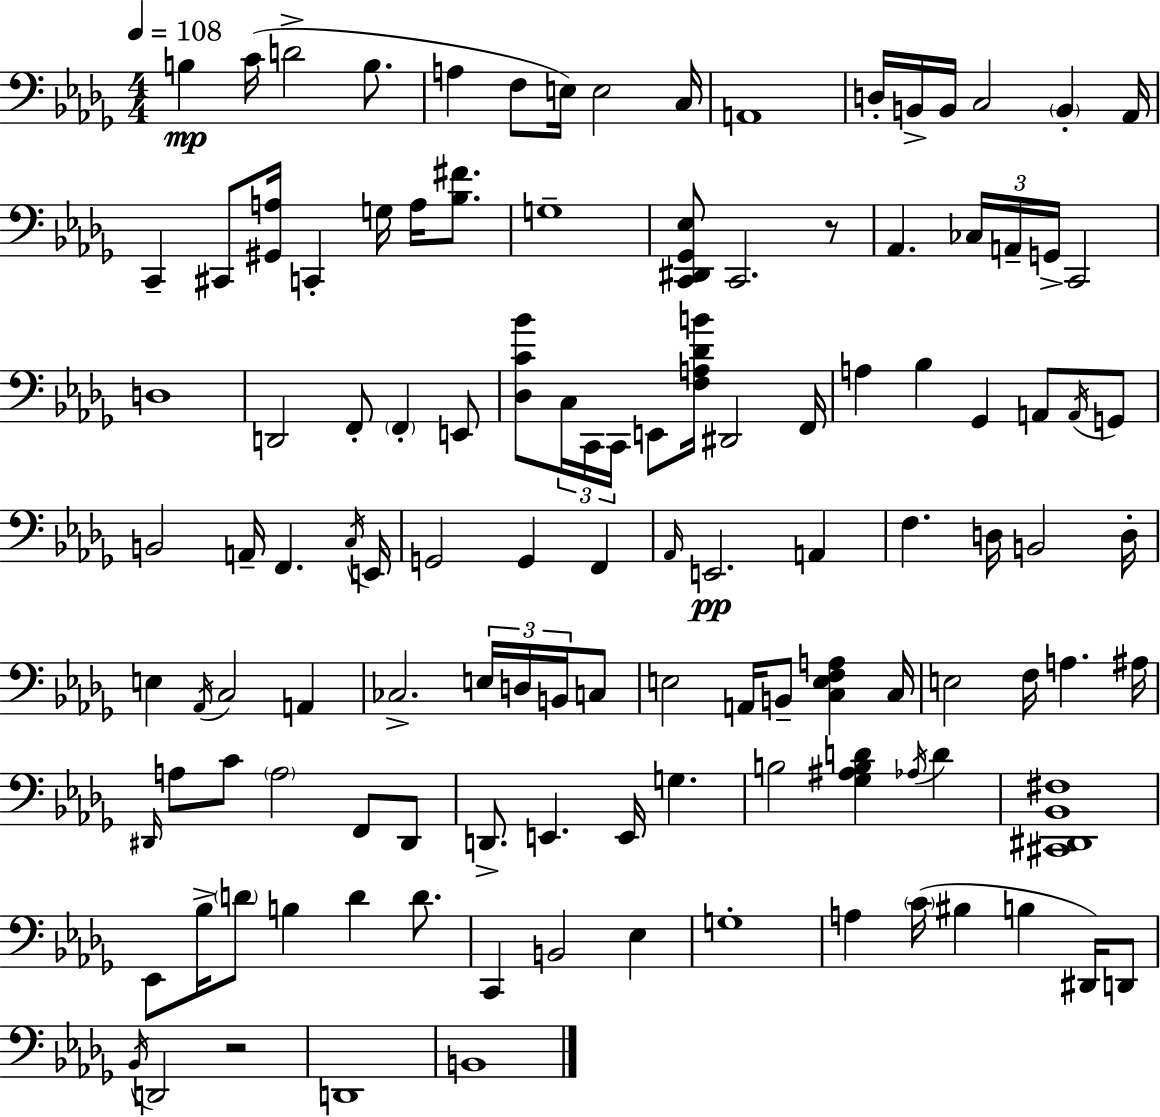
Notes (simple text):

B3/q C4/s D4/h B3/e. A3/q F3/e E3/s E3/h C3/s A2/w D3/s B2/s B2/s C3/h B2/q Ab2/s C2/q C#2/e [G#2,A3]/s C2/q G3/s A3/s [Bb3,F#4]/e. G3/w [C2,D#2,Gb2,Eb3]/e C2/h. R/e Ab2/q. 3(Cb3/s A2/s G2/s) C2/h D3/w D2/h F2/e F2/q E2/e [Db3,C4,Bb4]/e 3(C3/s C2/s C2/s) E2/e [F3,A3,Db4,B4]/s D#2/h F2/s A3/q Bb3/q Gb2/q A2/e {A2/s} G2/e B2/h A2/s F2/q. {C3/s} E2/s G2/h G2/q F2/q {Ab2/s} E2/h. A2/q F3/q. D3/s B2/h D3/s E3/q {Ab2/s} C3/h A2/q Cb3/h. 3(E3/s D3/s B2/s) C3/e E3/h A2/s B2/e [C3,E3,F3,A3]/q C3/s E3/h F3/s A3/q. A#3/s {D#2/s} A3/e C4/e A3/h F2/e D#2/e D2/e. E2/q. E2/s G3/q. B3/h [Gb3,A#3,B3,D4]/q {Ab3/s} D4/q [C#2,D#2,Bb2,F#3]/w Eb2/e Bb3/s D4/e B3/q D4/q D4/e. C2/q B2/h Eb3/q G3/w A3/q C4/s B#3/q B3/q D#2/s D2/e {Bb2/s} D2/h R/h D2/w B2/w